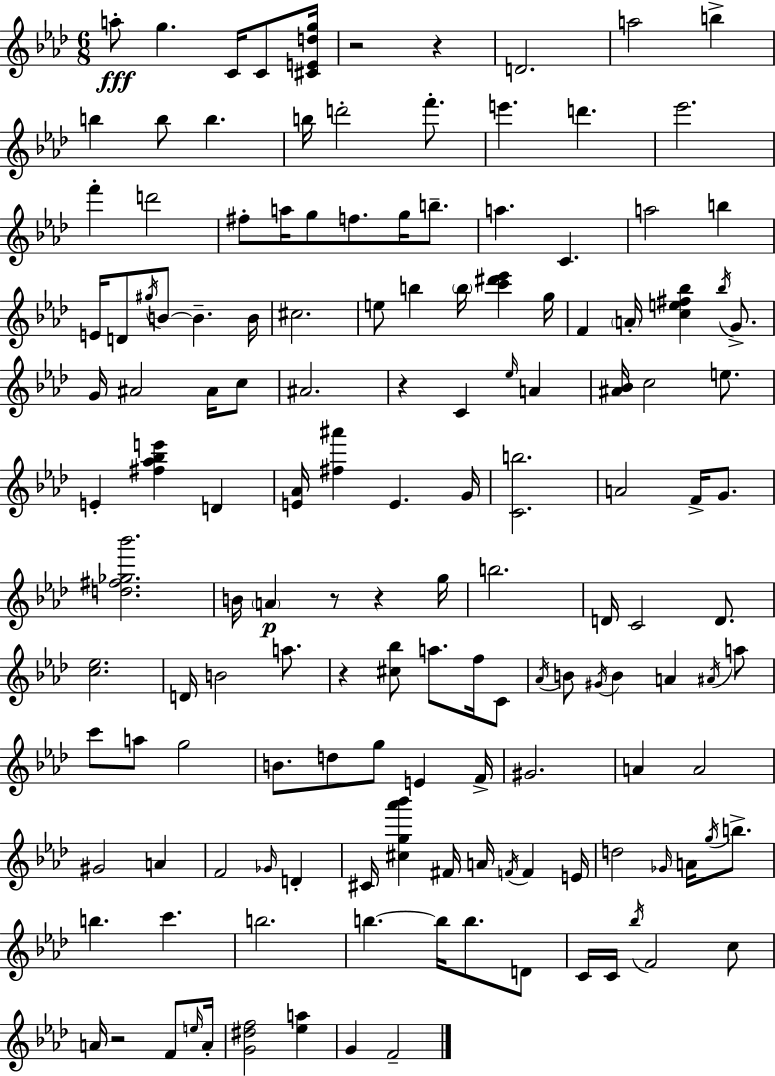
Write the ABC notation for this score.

X:1
T:
M:6/8
L:1/8
K:Ab
!fff!.=a g3 C/2 C [^C=E=dg]/2 | z4 z2 | =D6 | =a4 !accent!=b2 |
=b2 =b =b3 | =b/2 .=d'4 .f'3/2 | =e'3 =d'3 | e'6 |
.f'2 =d'4 | .^f =a/2 g =f3/2 g/2 !tenuto!=b3/2 | =a3 C3 | =a4 =b2 |
=E/2 =D {/^g/2} =B- !tenuto!=B3 =B/2 | ^c6 | =e =b2 =b/2 [c'^d'_e']2 g/2 | F2 .=A/2 [c=e^fb]2 {/b/2} !accent!G3/2 |
G/2 ^A4 ^A/2 c | ^A6 | z2 C2 {e/2} =A2 | [^AB]/2 c4 =e3/2 |
.=E2 [^fab=e']2 =D2 | [=EA]/2 [^f^a']2 =E3 G/2 | [C=b]6 | =A4 !accent!F/2 G3/2 |
[=d^f_gb']6 | =B/2 !p!=A2 z z2 g/2 | =b6 | =D/2 C4 =D3/2 |
[ce]6 | =D/2 =B4 =a3/2 | z2 [^cb] =a3/2 f/2 =C | {/A/2} =B {/^G/2} =B2 =A2 {/^A/2} =a |
c' =a g4 | =B3/2 =d g =E2 !accent!F/2 | ^G6 | =A2 =A4 |
^G4 =A2 | F4 {_G/2} .=D2 | ^C/2 [^cga'b']2 ^F/2 =A/2 {/=F/2} =F2 =E/2 | =d4 {_G/2} =A/2 {/=g/2} !accent!=b3/2 |
=b3 c'3 | =b6 | =b3- =b/2 =b3/2 =D | C/2 C/2 {/b/2} F4 c |
=A/2 z4 F {=e/2} .=A/2 | [G^df]4 [e=a]2 | G2 !tenuto!F4 |]